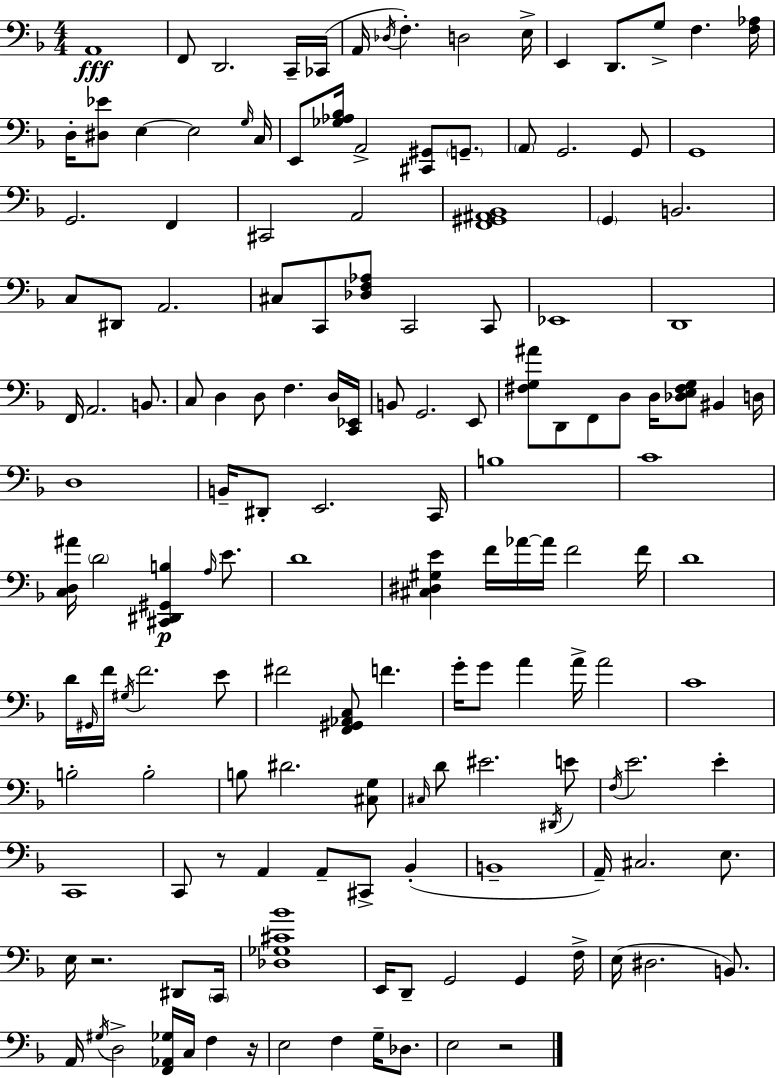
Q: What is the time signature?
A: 4/4